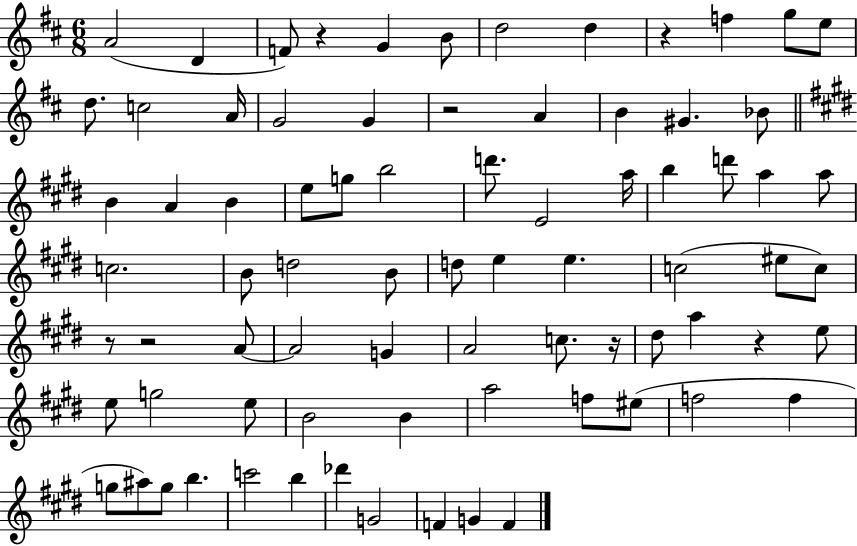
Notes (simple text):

A4/h D4/q F4/e R/q G4/q B4/e D5/h D5/q R/q F5/q G5/e E5/e D5/e. C5/h A4/s G4/h G4/q R/h A4/q B4/q G#4/q. Bb4/e B4/q A4/q B4/q E5/e G5/e B5/h D6/e. E4/h A5/s B5/q D6/e A5/q A5/e C5/h. B4/e D5/h B4/e D5/e E5/q E5/q. C5/h E#5/e C5/e R/e R/h A4/e A4/h G4/q A4/h C5/e. R/s D#5/e A5/q R/q E5/e E5/e G5/h E5/e B4/h B4/q A5/h F5/e E#5/e F5/h F5/q G5/e A#5/e G5/e B5/q. C6/h B5/q Db6/q G4/h F4/q G4/q F4/q